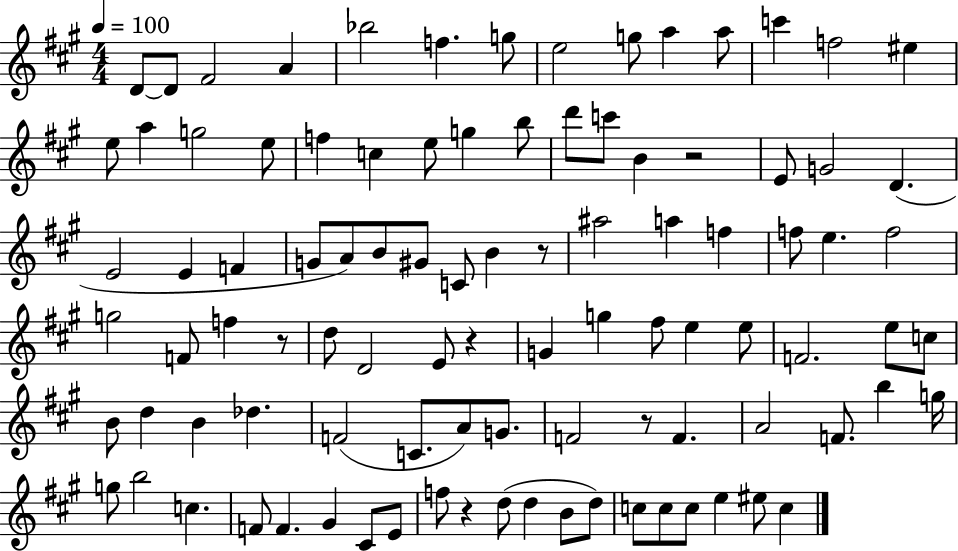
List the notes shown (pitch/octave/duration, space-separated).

D4/e D4/e F#4/h A4/q Bb5/h F5/q. G5/e E5/h G5/e A5/q A5/e C6/q F5/h E#5/q E5/e A5/q G5/h E5/e F5/q C5/q E5/e G5/q B5/e D6/e C6/e B4/q R/h E4/e G4/h D4/q. E4/h E4/q F4/q G4/e A4/e B4/e G#4/e C4/e B4/q R/e A#5/h A5/q F5/q F5/e E5/q. F5/h G5/h F4/e F5/q R/e D5/e D4/h E4/e R/q G4/q G5/q F#5/e E5/q E5/e F4/h. E5/e C5/e B4/e D5/q B4/q Db5/q. F4/h C4/e. A4/e G4/e. F4/h R/e F4/q. A4/h F4/e. B5/q G5/s G5/e B5/h C5/q. F4/e F4/q. G#4/q C#4/e E4/e F5/e R/q D5/e D5/q B4/e D5/e C5/e C5/e C5/e E5/q E#5/e C5/q